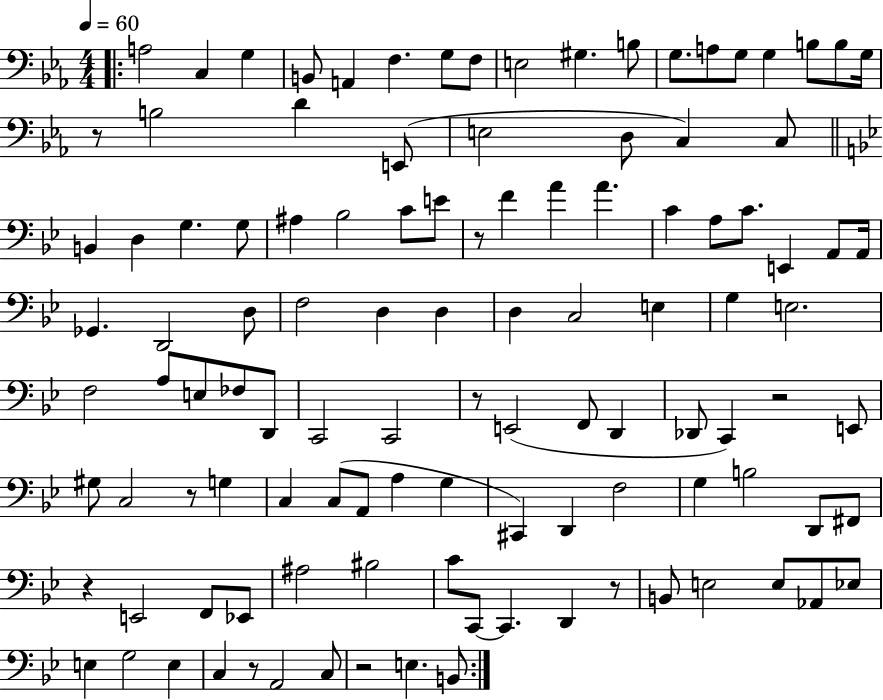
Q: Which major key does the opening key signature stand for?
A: Eb major